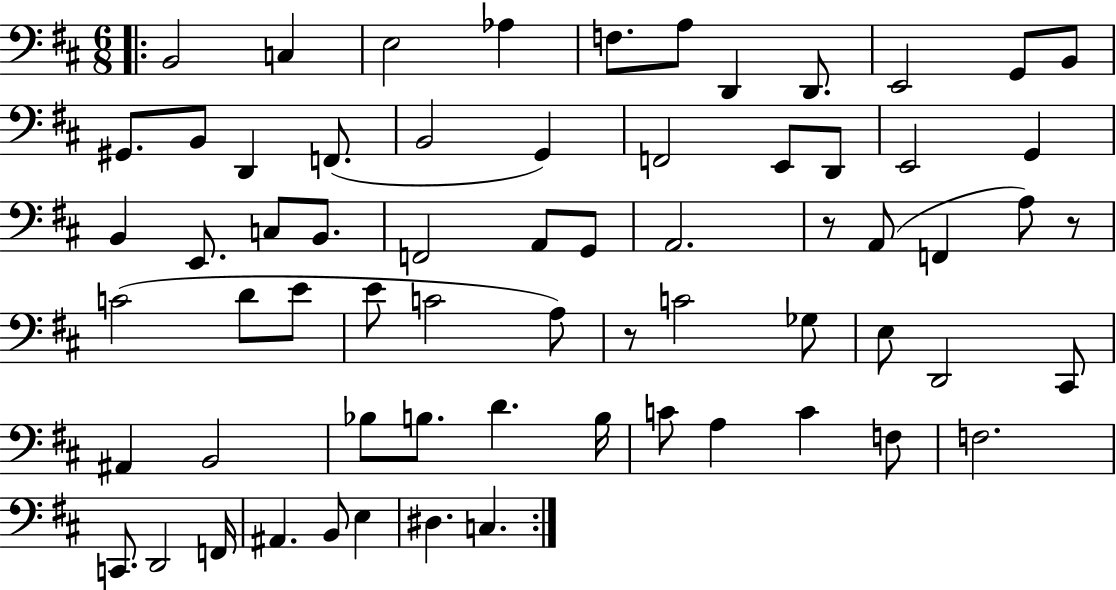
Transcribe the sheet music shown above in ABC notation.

X:1
T:
M:6/8
L:1/8
K:D clef=bass
|: B,,4 =C,2 | E,4 _A,2 | =F,3/2 A, D,,2 D,,3/2 | E,,4 G,, B,, |
^G,,3/2 B,, D,,2 (=F,,3/2 | B,,4 G,,2) | =F,,4 E,, D,, | E,,4 G,,2 |
B,,2 E,,3/2 =C, B,,3/2 | =F,,4 A,, G,, | A,,6 | z (A,, =F,,2 A,) z |
(=C4 D E | E =C4 A,) | z =C4 _G, | E, D,,4 C,, |
^A,,2 B,,4 | _B, =B,3/2 D3 =B,/2 | =C A,2 =C2 =F, | =F,6 |
=C,,3/2 D,,4 =F,,/2 | ^A,,3 B,, E,2 | ^D,3 =C,3 :|